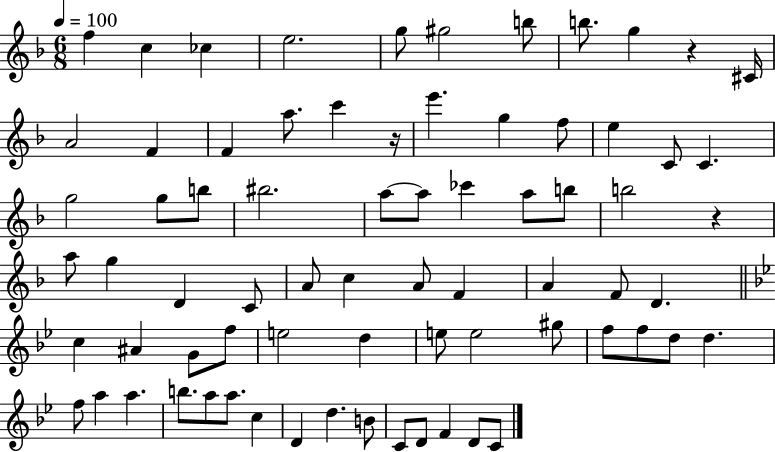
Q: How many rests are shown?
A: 3